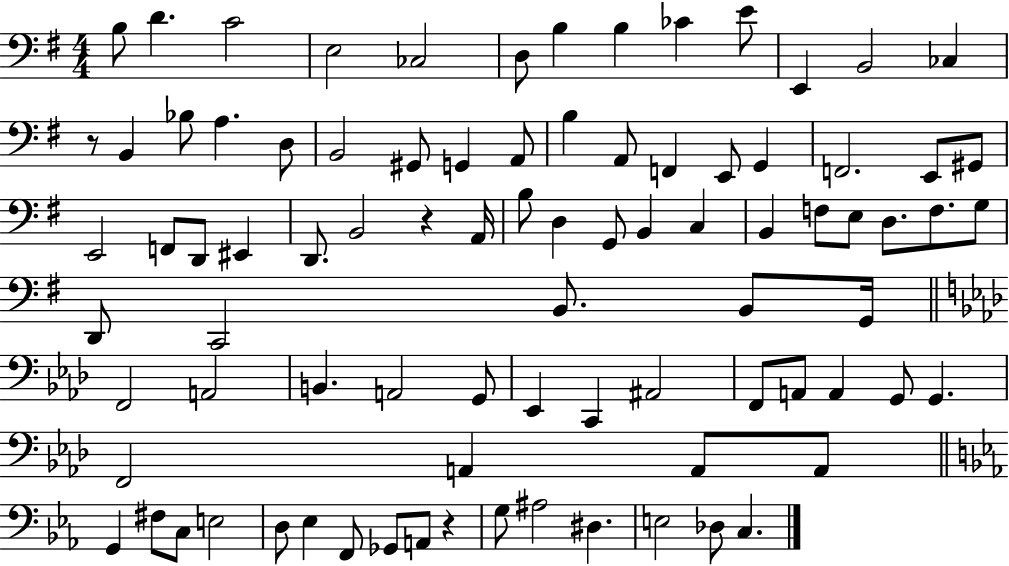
X:1
T:
M:4/4
L:1/8
K:G clef=bass
B, D3 C4 | E,4 _C,4 | D, B,2 B,2 _C2 E | E,,2 B,,4 _C,2 |
z B,,2 _B, A,3 D, | B,,4 ^G,, =G,,2 A,, | B,2 A,, =F,,2 E,, G,,2 | =F,,6 E,, ^G,, |
E,,4 =F,, D,, ^E,,2 | D,,3/2 B,,4 z2 A,,/2 | B, D,2 G,, B,,2 C,2 | B,,2 =F, E, D,3/2 =F,3/2 G, |
D,, C,,4 B,,3/2 B,, G,,/2 ||
K:Fm clef=bass
F,,4 =A,,4 | =B,,3 =A,,4 G,, | E,,2 C,,2 ^A,,4 | F,, =A,, =A,,2 G,, G,,3 |
F,,4 =A,,2 =A,, =A,, ||
K:Eb clef=bass
G,,2 ^F, C, =E,4 | D, E,2 F,, _G,, =A,, z2 | G, ^A,4 ^D,3 | =E,4 _D, C,3 |]